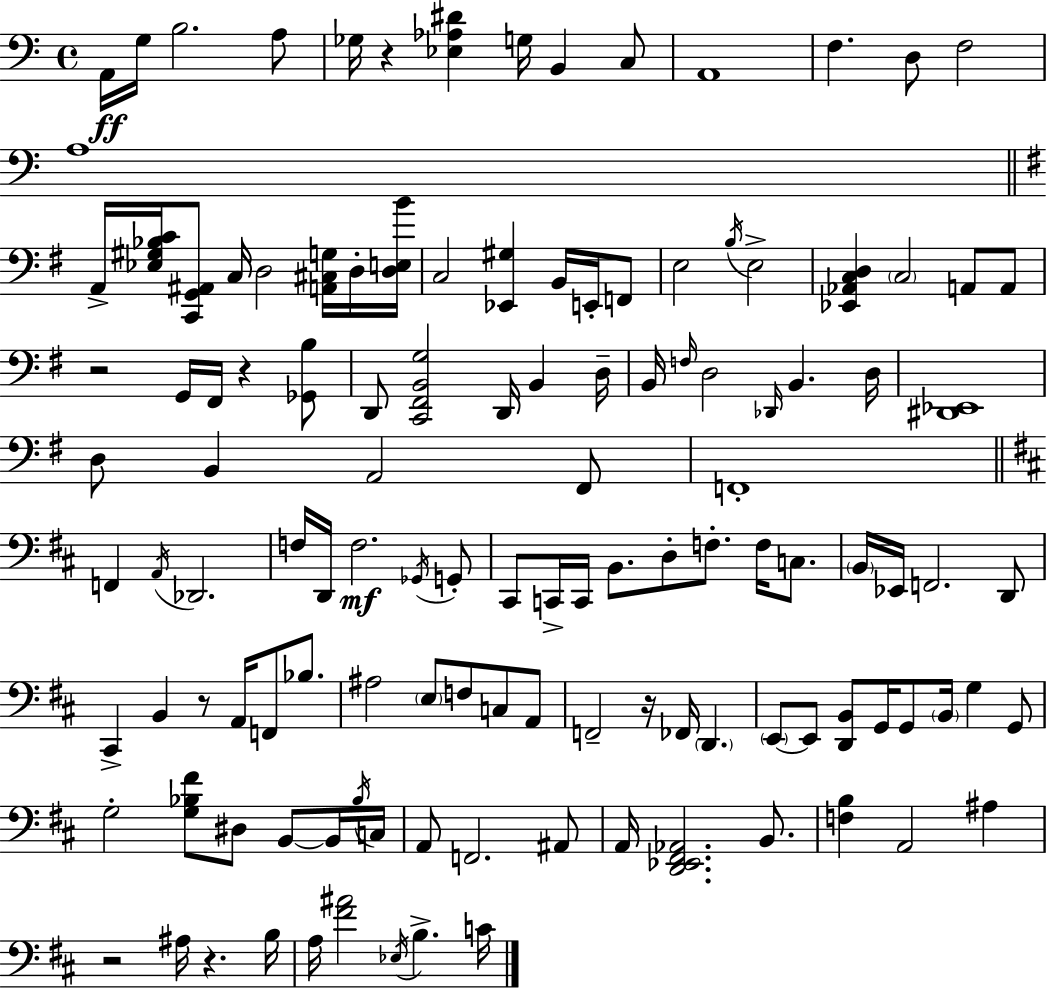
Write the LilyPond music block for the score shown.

{
  \clef bass
  \time 4/4
  \defaultTimeSignature
  \key a \minor
  a,16\ff g16 b2. a8 | ges16 r4 <ees aes dis'>4 g16 b,4 c8 | a,1 | f4. d8 f2 | \break a1 | \bar "||" \break \key g \major a,16-> <ees gis bes c'>16 <c, g, ais,>8 c16 d2 <a, cis g>16 d16-. <d e b'>16 | c2 <ees, gis>4 b,16 e,16-. f,8 | e2 \acciaccatura { b16 } e2-> | <ees, aes, c d>4 \parenthesize c2 a,8 a,8 | \break r2 g,16 fis,16 r4 <ges, b>8 | d,8 <c, fis, b, g>2 d,16 b,4 d16-- | b,16 \grace { f16 } d2 \grace { des,16 } b,4. d16 | <dis, ees,>1 | \break d8 b,4 a,2 fis,8 | f,1-. | \bar "||" \break \key d \major f,4 \acciaccatura { a,16 } des,2. | f16 d,16 f2.\mf \acciaccatura { ges,16 } g,8-. | cis,8 c,16-> c,16 b,8. d8-. f8.-. f16 c8. | \parenthesize b,16 ees,16 f,2. d,8 | \break cis,4-> b,4 r8 a,16 f,8 bes8. | ais2 \parenthesize e8 f8 c8 a,8 | f,2-- r16 fes,16 \parenthesize d,4. | \parenthesize e,8~ e,8 <d, b,>8 g,16 g,8 \parenthesize b,16 g4 g,8 | \break g2-. <g bes fis'>8 dis8 b,8~ b,16 \acciaccatura { bes16 } c16 | a,8 f,2. ais,8 | a,16 <d, ees, fis, aes,>2. b,8. | <f b>4 a,2 ais4 | \break r2 ais16 r4. b16 | a16 <fis' ais'>2 \acciaccatura { ees16 } b4.-> c'16 | \bar "|."
}